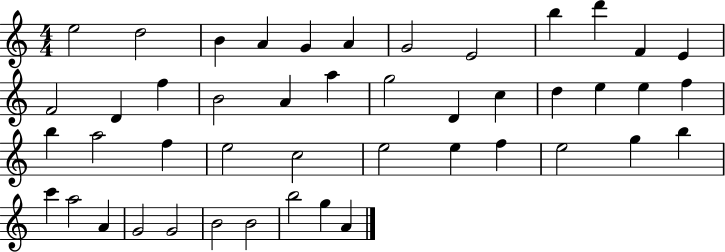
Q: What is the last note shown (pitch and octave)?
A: A4